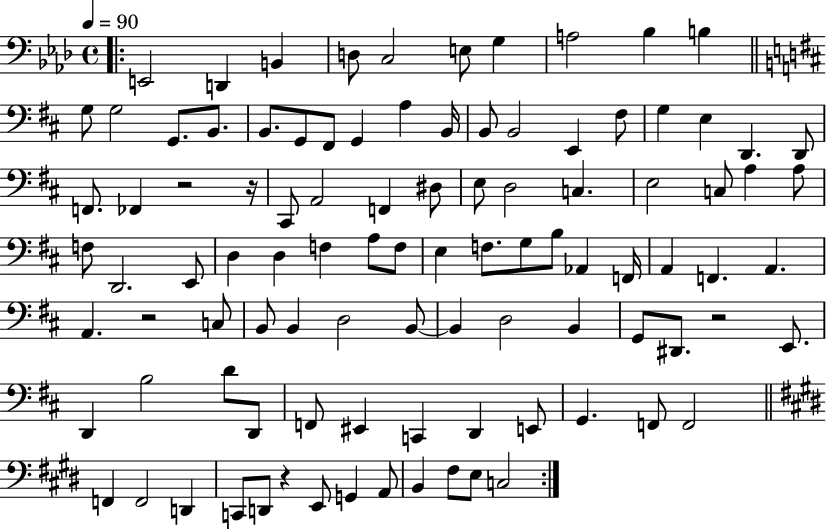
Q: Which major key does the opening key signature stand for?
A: Ab major